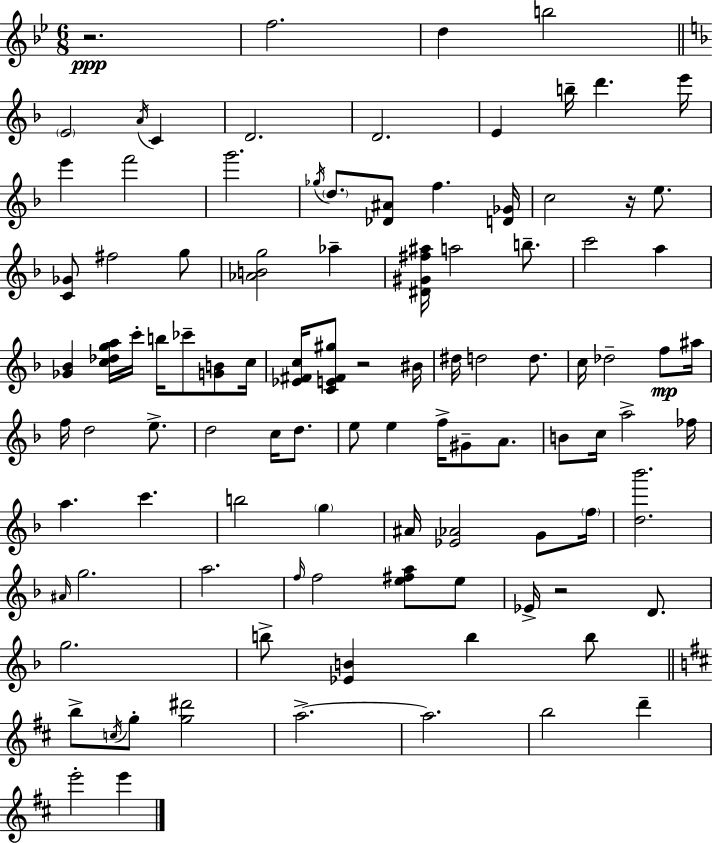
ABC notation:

X:1
T:
M:6/8
L:1/8
K:Gm
!ppp!z6 | f6 | d2 =b4 ||
K:F
E4 {/A/2} C2 | D6 | D6 | E2 !tenuto!=b/2 d'3 e'/2 |
e'2 f'4 | g'6 | {/_g/2} d3/2 [_D^A] f3 [=D_G]/2 | c4 z/2 e3/2 |
[C_G] ^f4 =g | [_A=Bg]4 !tenuto!_a2 | [^D^G^f^a]/2 =a4 !tenuto!=b3/2 | c'4 a2 |
[_GB]2 [c_d=ga]/2 .c'/2 =b/2 !tenuto!_c' [=G=B] =c/2 | [_E^Fc]/2 [C=E^F^g] z4 ^B/2 | ^d/2 =d4 =d3/2 | c/2 !tenuto!_d4 !mp!f ^a/2 |
f/2 d4 !accent!e3/2 | d4 c/2 d3/2 | e e2 !accent!f/2 !tenuto!^G A3/2 | =B c/2 !accent!a4 _f/2 |
a3 c'3 | =b4 g2 | ^A/2 [_E_A]4 G f/2 | [db']6 |
{^A/2} g6 | a6 | {f/2} f4 [e^fa] e | !accent!_E/2 z4 D3/2 |
g6 | !accent!=b [_E=B]2 =b2 =b ||
K:D
!accent!b {/=c/2} .g [g^d']4 | !accent!a6- | a6 | b4 !tenuto!d'2 |
.e'4 e'2 |]